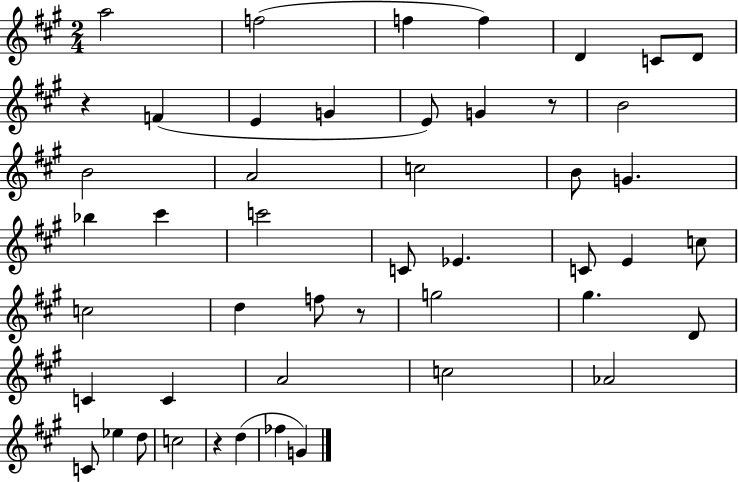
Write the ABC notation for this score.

X:1
T:
M:2/4
L:1/8
K:A
a4 | (=f4 | =f2 =f2) | D2 =C D |
z2 (=F2 | E2 =G2 | E) =G2 z | B4 |
B4 | A4 | =c4 | B =G3 |
_b2 c'2 | =c'4 | =C _E3 | =C E2 =c |
=c4 | d2 =f z | =g4 | g3 D |
=C2 =C2 | A4 | =c4 | _A4 |
=C _e2 d | =c4 | z2 (d2 | _f2 =G2) |]